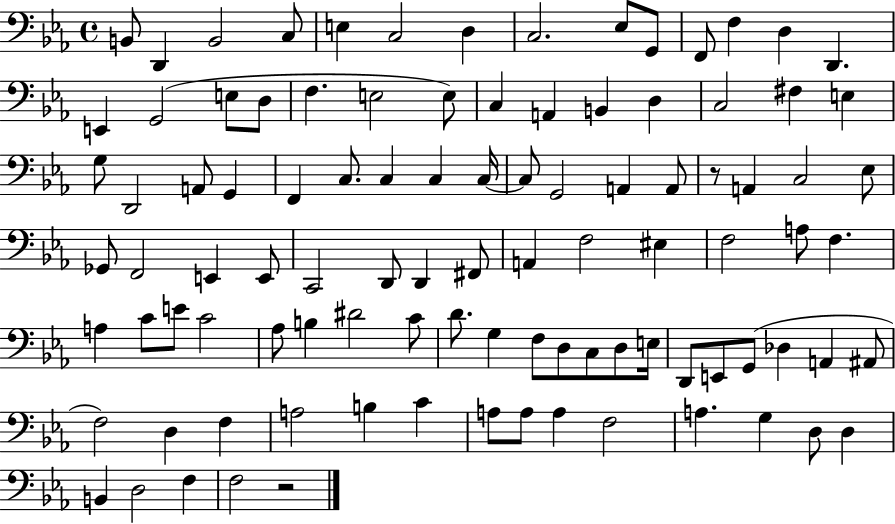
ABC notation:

X:1
T:
M:C
L:1/8
K:Eb clef=bass
=B,, D,,2 =B,,4 C, | =E,2 C,4 D,2 | C,6 E, G,, | F,, F,2 D,2 D,,3 |
=E,,2 (G,,4 =E, D, | F,3 =E,4 =E,) | C,2 =A,,2 =B,,2 D,2 | C,4 ^F,2 =E,2 |
G, D,,4 =A,, G,,2 | F,,2 C,3/2 C,2 C,2 C,/2- | C, G,,4 =A,,2 =A,, | z =A,,2 C,4 E, |
_G,, F,,4 =E,,2 =E,, | C,,4 D,, D,,2 ^F,, | =A,,2 F,4 ^E,2 | F,4 =A, F,3 |
=A,2 C =E C4 | A, =B,2 ^D4 C | D3/2 G,2 F, D, C, D, =E,/2 | D,, =E,, (G,, _D,2 =A,,2 ^A,, |
F,4) D,2 F,2 | =A,4 =B,2 C2 | =A, =A, =A,2 F,4 | =A,3 G,2 D, D,2 |
=B,,2 D,4 F,2 | F,4 z4 |]